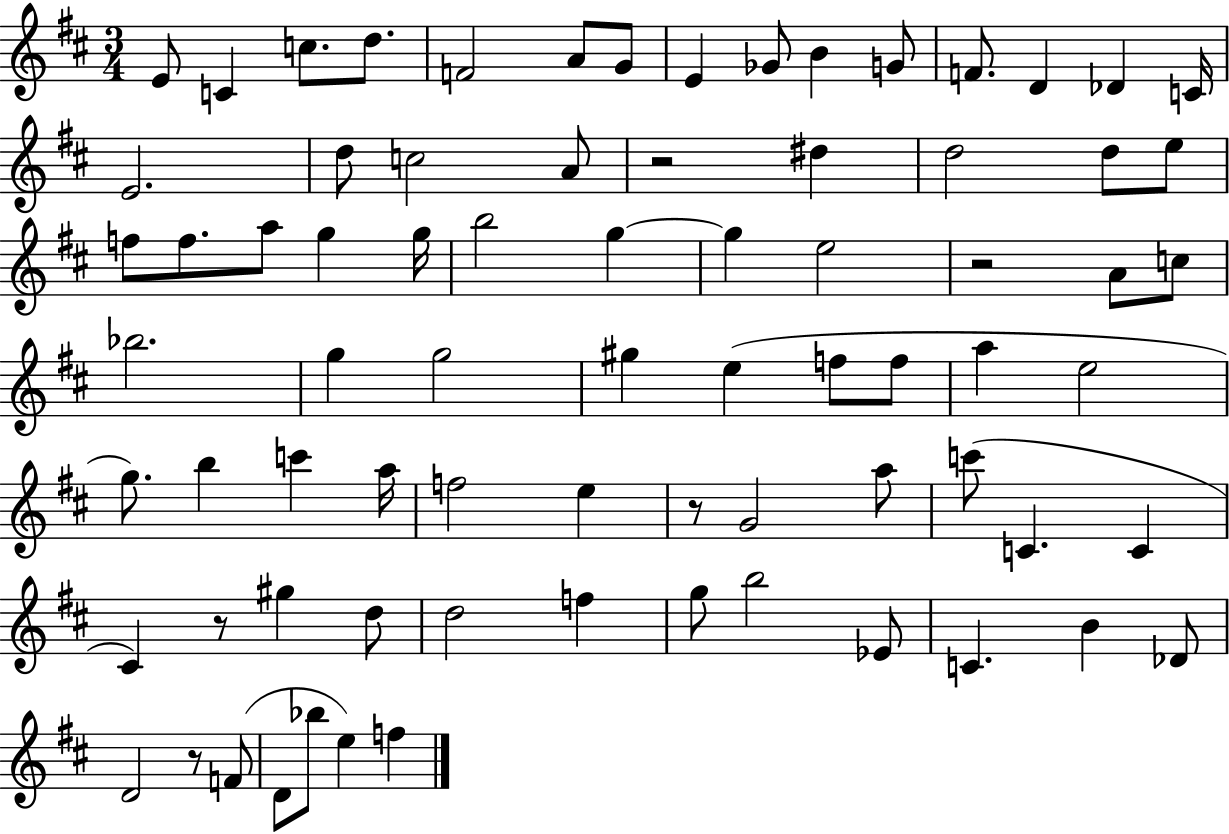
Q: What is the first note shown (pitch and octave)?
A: E4